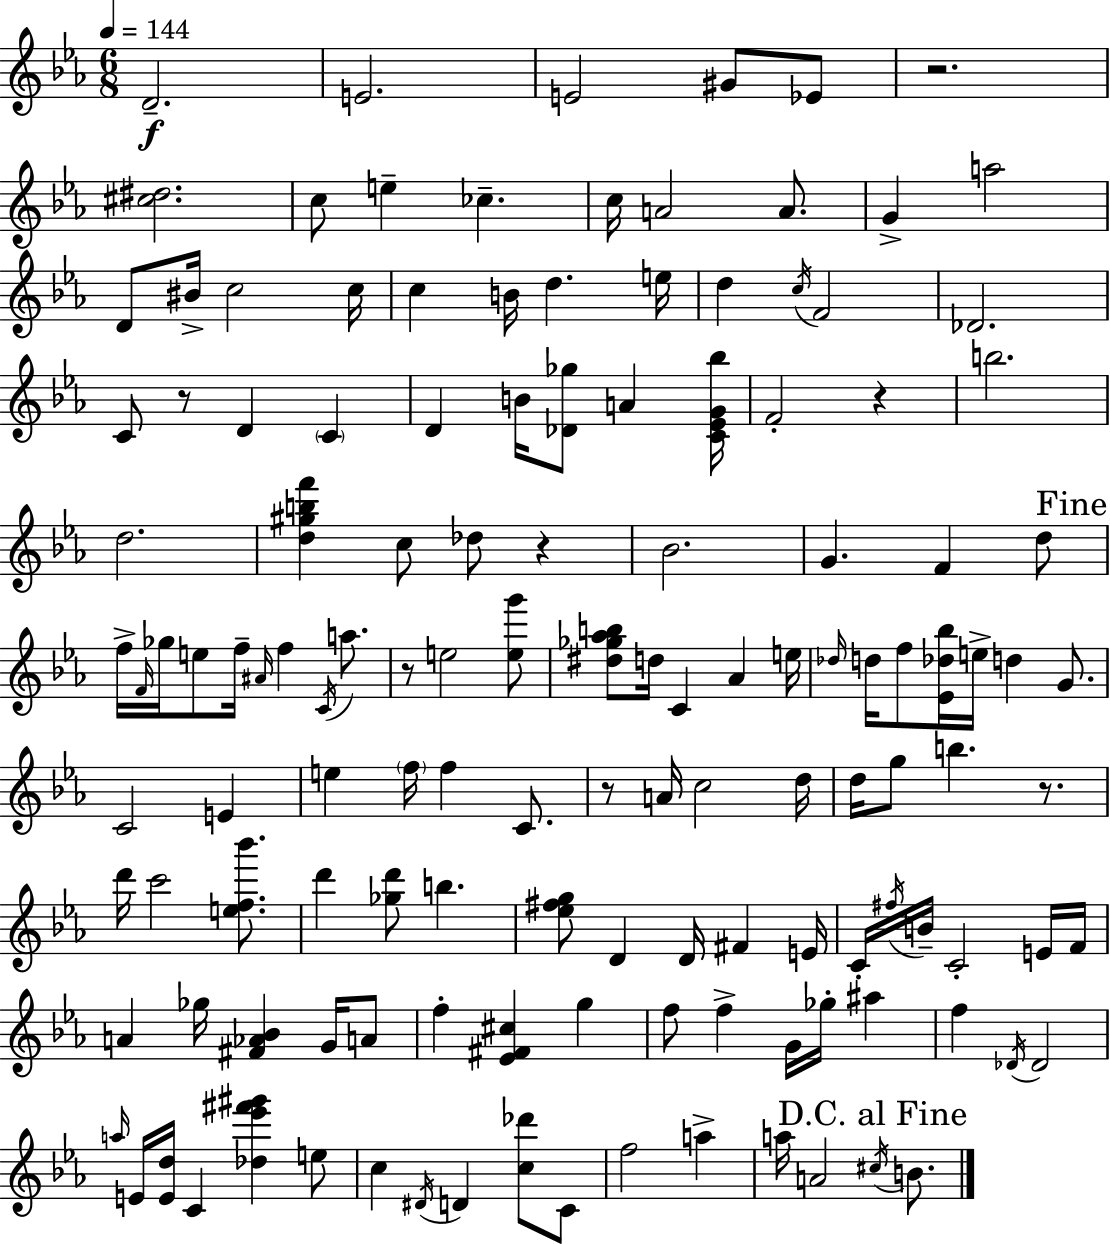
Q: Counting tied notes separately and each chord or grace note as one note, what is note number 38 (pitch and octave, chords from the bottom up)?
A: [D5,G#5,B5,F6]